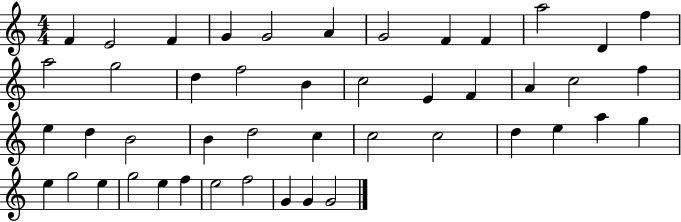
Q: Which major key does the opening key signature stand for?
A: C major